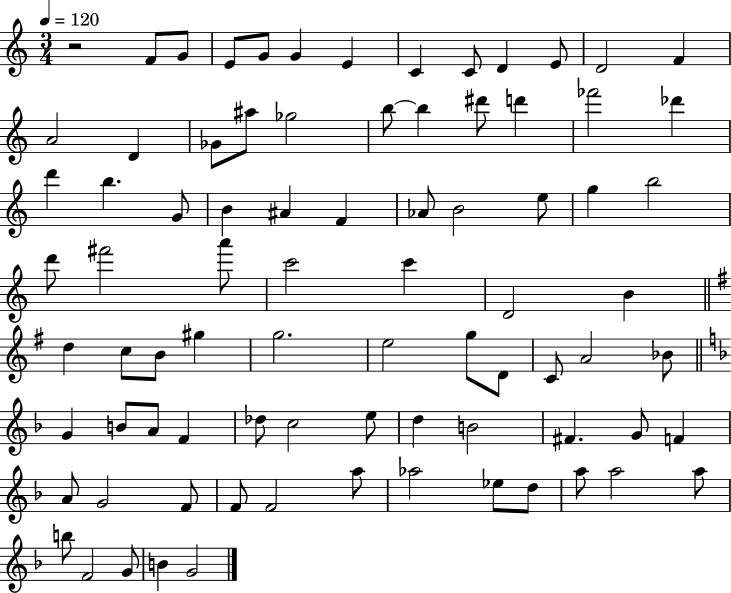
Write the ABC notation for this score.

X:1
T:
M:3/4
L:1/8
Q:1/4=120
K:C
z4 F G | E G G2 E2 | C2 C D2 E | D4 F2 |
A4 D2 | _G ^a _g4 | b- b2 ^d' =d'2 | _f'4 _d'2 |
d'2 b3 G | B2 ^A2 F2 | _A B4 e | g2 b4 |
d' ^f'4 a' | c'4 c'2 | D4 B2 ||
K:G
d2 c B ^g2 | g6 | e4 g D | C A4 _B ||
K:F
G2 =B A F2 | _d c4 e | d2 =B4 | ^F3 G =F2 |
A G4 F | F F4 a | _a4 _e d | a a4 a |
=b F4 G | =B2 G4 |]